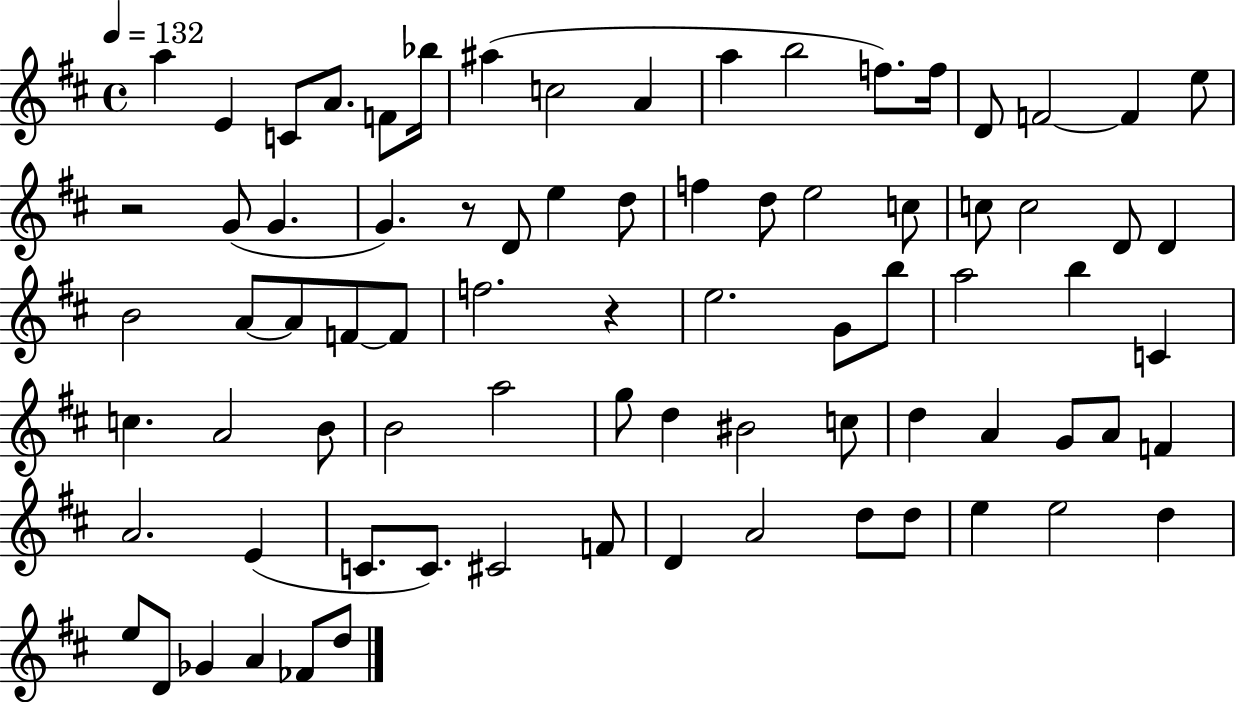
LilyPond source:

{
  \clef treble
  \time 4/4
  \defaultTimeSignature
  \key d \major
  \tempo 4 = 132
  a''4 e'4 c'8 a'8. f'8 bes''16 | ais''4( c''2 a'4 | a''4 b''2 f''8.) f''16 | d'8 f'2~ f'4 e''8 | \break r2 g'8( g'4. | g'4.) r8 d'8 e''4 d''8 | f''4 d''8 e''2 c''8 | c''8 c''2 d'8 d'4 | \break b'2 a'8~ a'8 f'8~ f'8 | f''2. r4 | e''2. g'8 b''8 | a''2 b''4 c'4 | \break c''4. a'2 b'8 | b'2 a''2 | g''8 d''4 bis'2 c''8 | d''4 a'4 g'8 a'8 f'4 | \break a'2. e'4( | c'8. c'8.) cis'2 f'8 | d'4 a'2 d''8 d''8 | e''4 e''2 d''4 | \break e''8 d'8 ges'4 a'4 fes'8 d''8 | \bar "|."
}